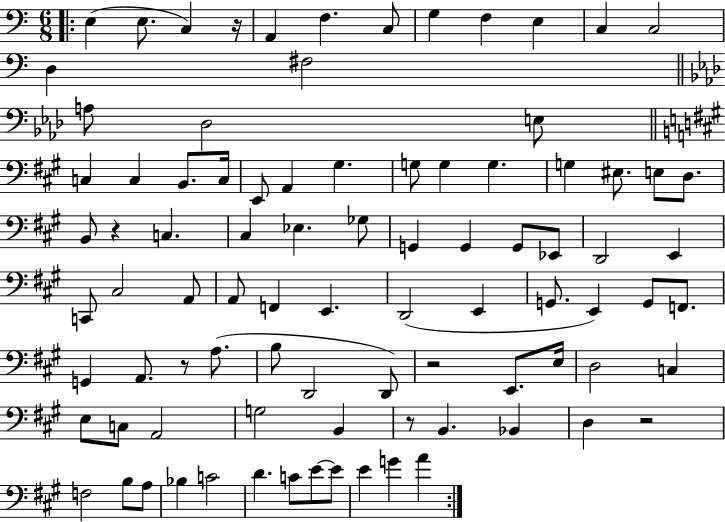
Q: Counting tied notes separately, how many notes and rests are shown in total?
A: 89